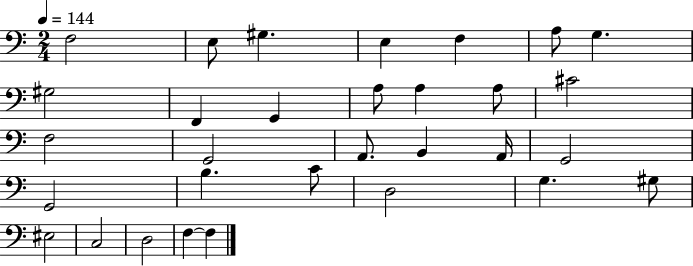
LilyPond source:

{
  \clef bass
  \numericTimeSignature
  \time 2/4
  \key c \major
  \tempo 4 = 144
  f2 | e8 gis4. | e4 f4 | a8 g4. | \break gis2 | f,4 g,4 | a8 a4 a8 | cis'2 | \break f2 | g,2 | a,8. b,4 a,16 | g,2 | \break g,2 | b4. c'8 | d2 | g4. gis8 | \break eis2 | c2 | d2 | f4~ f4 | \break \bar "|."
}